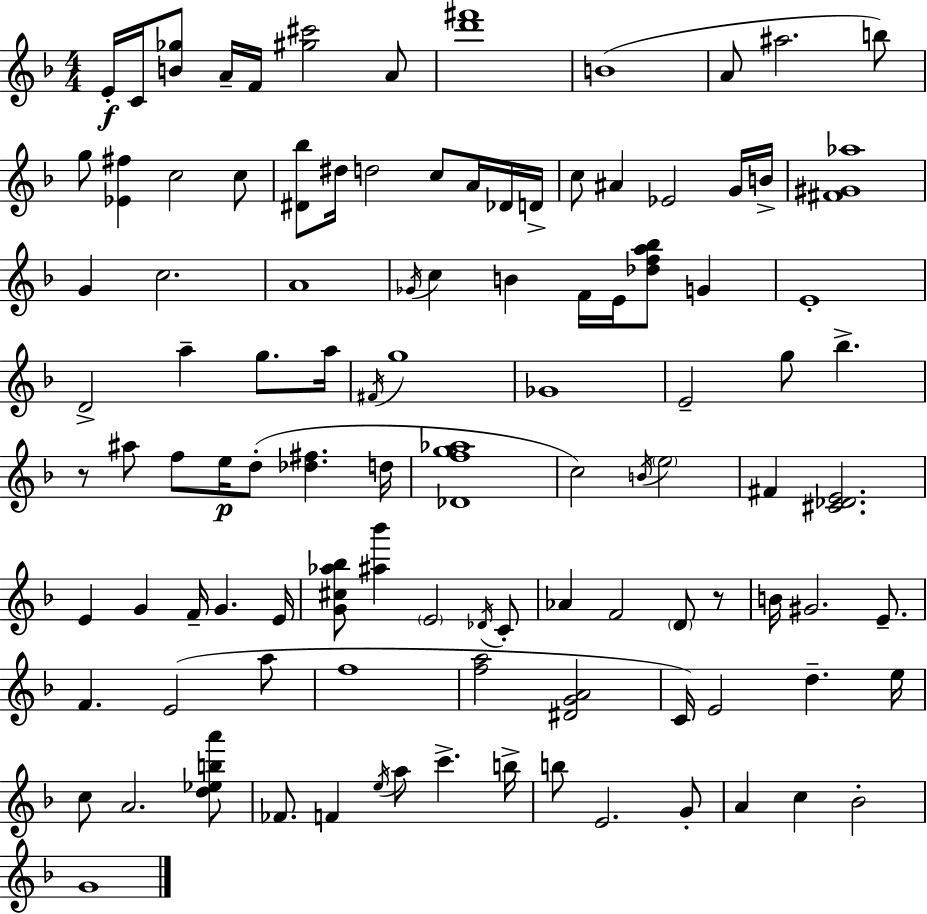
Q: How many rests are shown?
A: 2